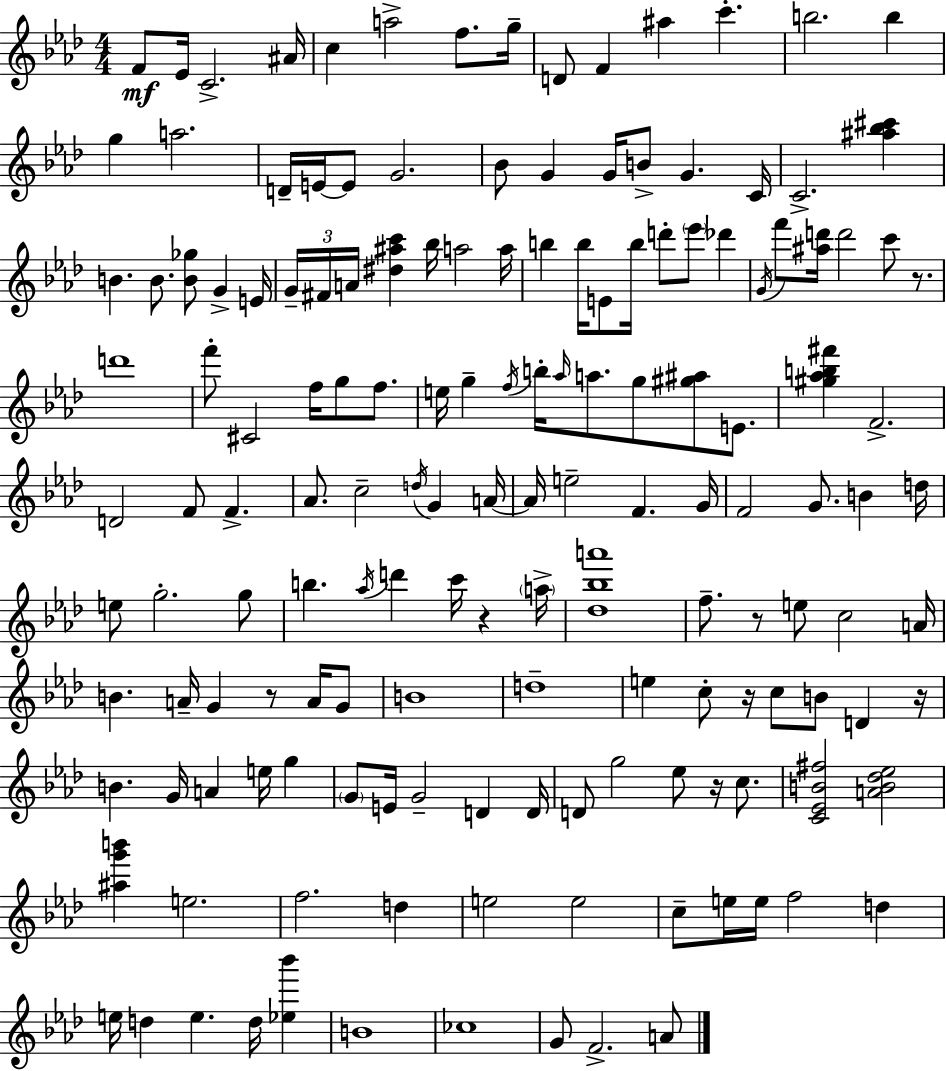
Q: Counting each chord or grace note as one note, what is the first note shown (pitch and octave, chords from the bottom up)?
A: F4